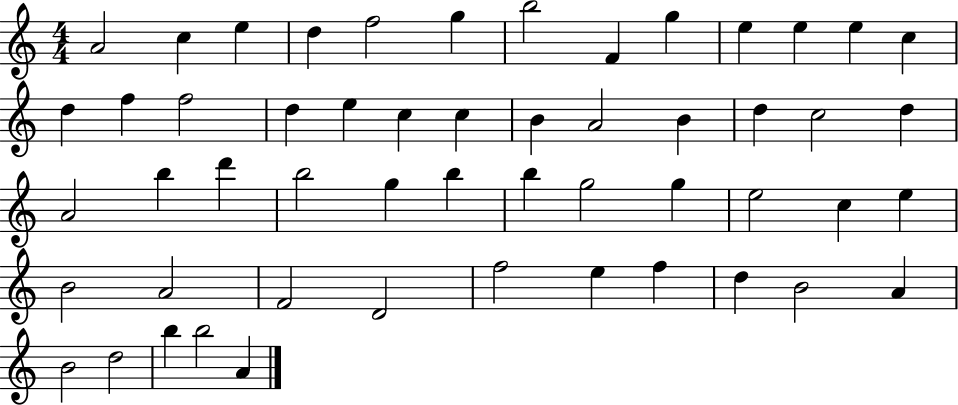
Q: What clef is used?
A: treble